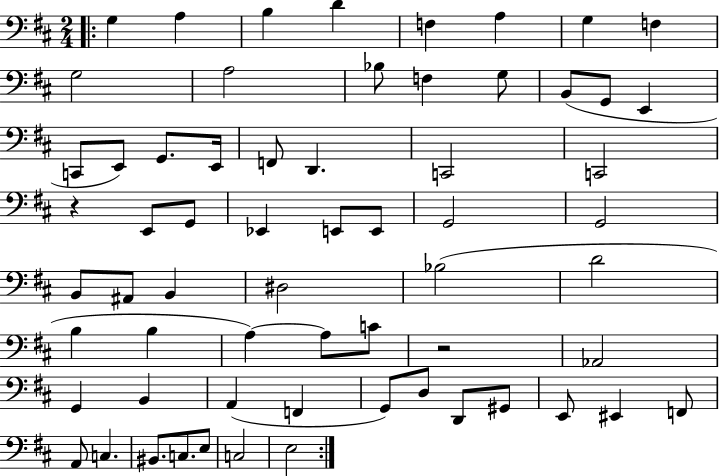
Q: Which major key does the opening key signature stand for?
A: D major